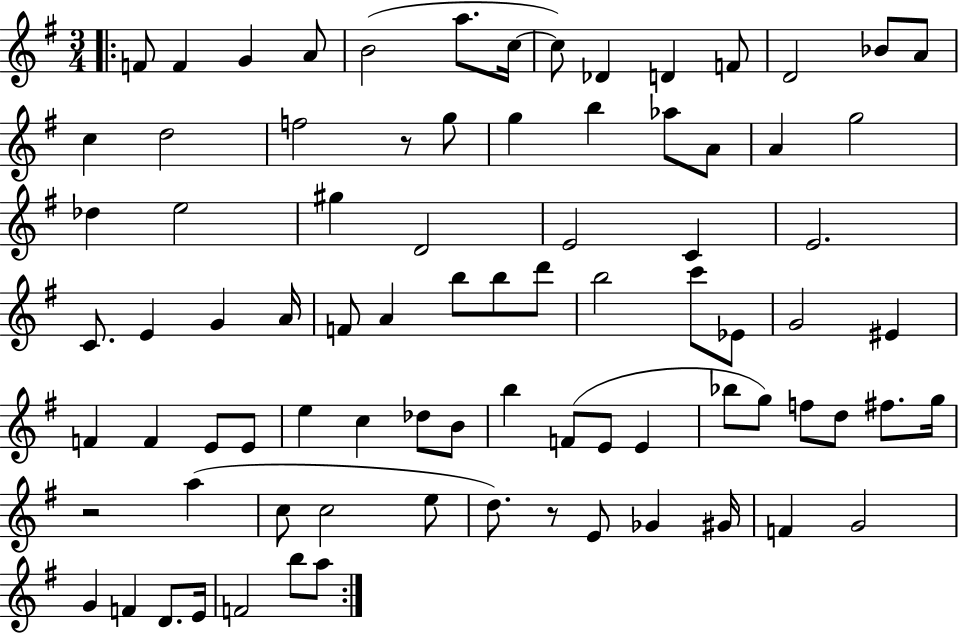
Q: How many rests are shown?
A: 3